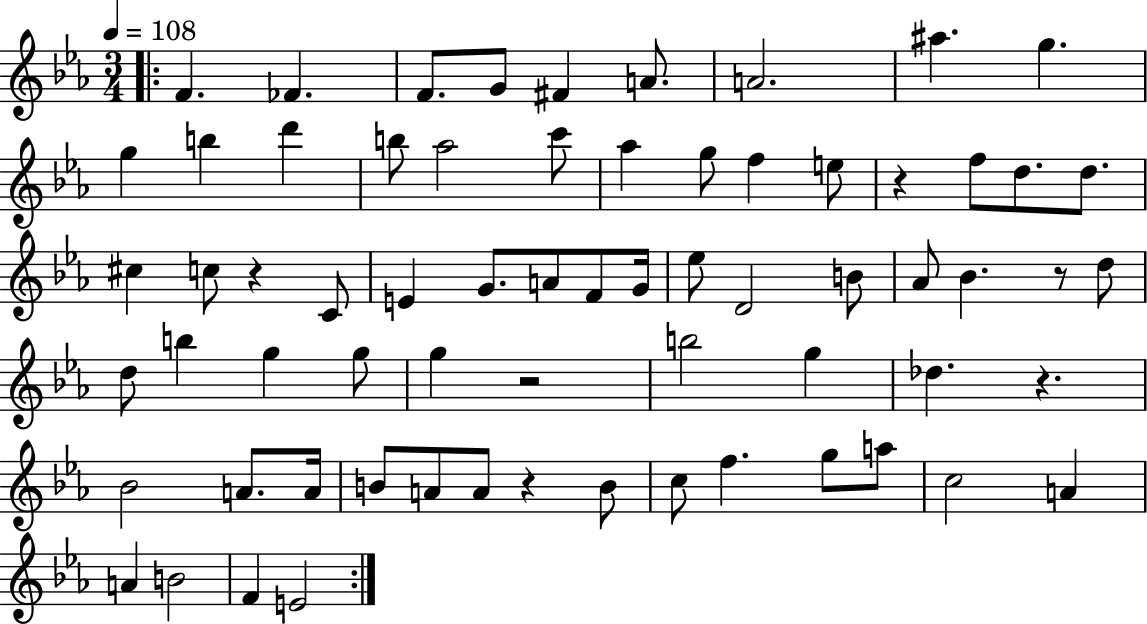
{
  \clef treble
  \numericTimeSignature
  \time 3/4
  \key ees \major
  \tempo 4 = 108
  \repeat volta 2 { \bar ".|:" f'4. fes'4. | f'8. g'8 fis'4 a'8. | a'2. | ais''4. g''4. | \break g''4 b''4 d'''4 | b''8 aes''2 c'''8 | aes''4 g''8 f''4 e''8 | r4 f''8 d''8. d''8. | \break cis''4 c''8 r4 c'8 | e'4 g'8. a'8 f'8 g'16 | ees''8 d'2 b'8 | aes'8 bes'4. r8 d''8 | \break d''8 b''4 g''4 g''8 | g''4 r2 | b''2 g''4 | des''4. r4. | \break bes'2 a'8. a'16 | b'8 a'8 a'8 r4 b'8 | c''8 f''4. g''8 a''8 | c''2 a'4 | \break a'4 b'2 | f'4 e'2 | }
}